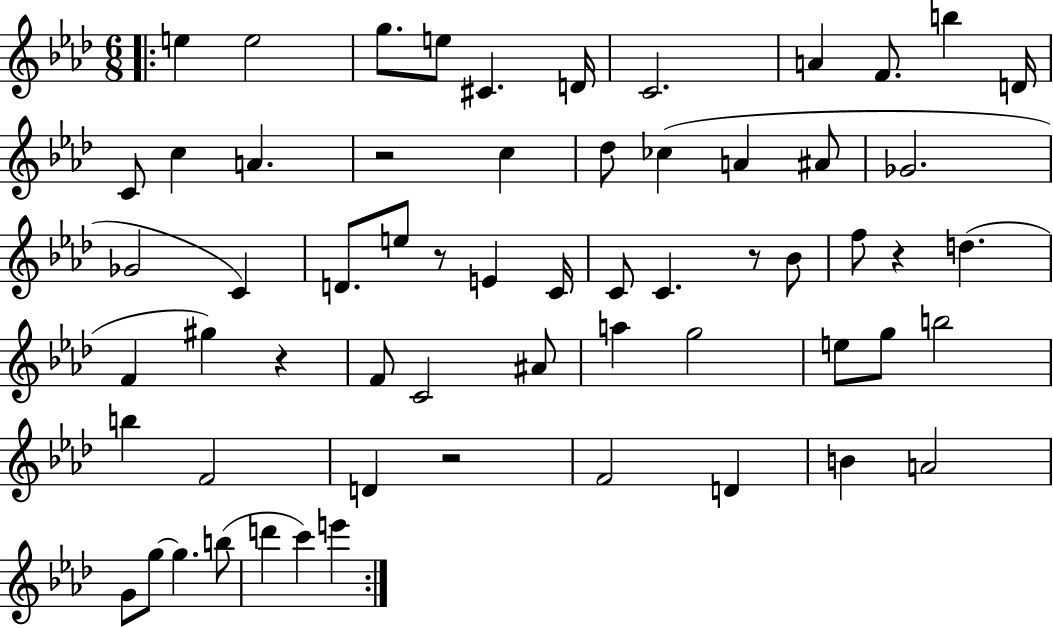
{
  \clef treble
  \numericTimeSignature
  \time 6/8
  \key aes \major
  \repeat volta 2 { \bar ".|:" e''4 e''2 | g''8. e''8 cis'4. d'16 | c'2. | a'4 f'8. b''4 d'16 | \break c'8 c''4 a'4. | r2 c''4 | des''8 ces''4( a'4 ais'8 | ges'2. | \break ges'2 c'4) | d'8. e''8 r8 e'4 c'16 | c'8 c'4. r8 bes'8 | f''8 r4 d''4.( | \break f'4 gis''4) r4 | f'8 c'2 ais'8 | a''4 g''2 | e''8 g''8 b''2 | \break b''4 f'2 | d'4 r2 | f'2 d'4 | b'4 a'2 | \break g'8 g''8~ g''4. b''8( | d'''4 c'''4) e'''4 | }
}